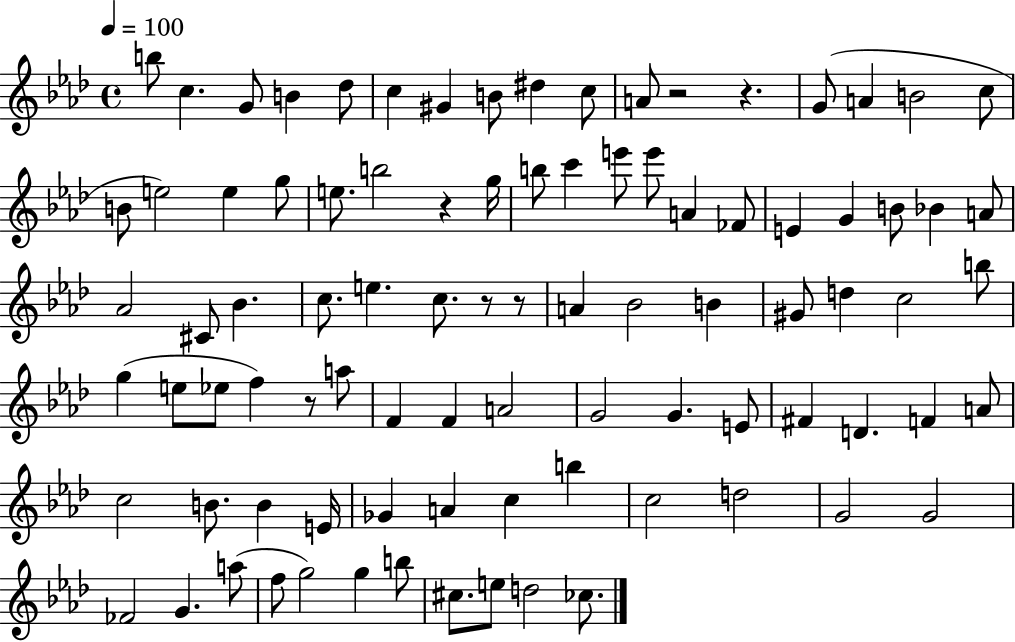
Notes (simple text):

B5/e C5/q. G4/e B4/q Db5/e C5/q G#4/q B4/e D#5/q C5/e A4/e R/h R/q. G4/e A4/q B4/h C5/e B4/e E5/h E5/q G5/e E5/e. B5/h R/q G5/s B5/e C6/q E6/e E6/e A4/q Fb4/e E4/q G4/q B4/e Bb4/q A4/e Ab4/h C#4/e Bb4/q. C5/e. E5/q. C5/e. R/e R/e A4/q Bb4/h B4/q G#4/e D5/q C5/h B5/e G5/q E5/e Eb5/e F5/q R/e A5/e F4/q F4/q A4/h G4/h G4/q. E4/e F#4/q D4/q. F4/q A4/e C5/h B4/e. B4/q E4/s Gb4/q A4/q C5/q B5/q C5/h D5/h G4/h G4/h Fb4/h G4/q. A5/e F5/e G5/h G5/q B5/e C#5/e. E5/e D5/h Cb5/e.